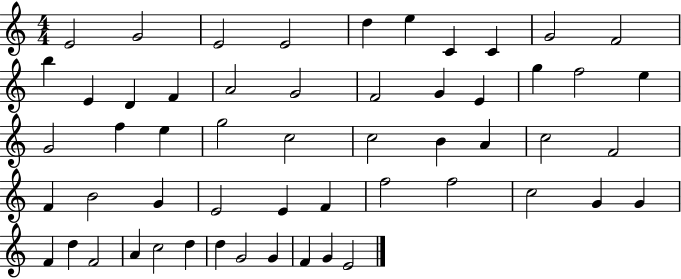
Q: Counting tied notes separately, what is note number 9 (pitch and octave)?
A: G4